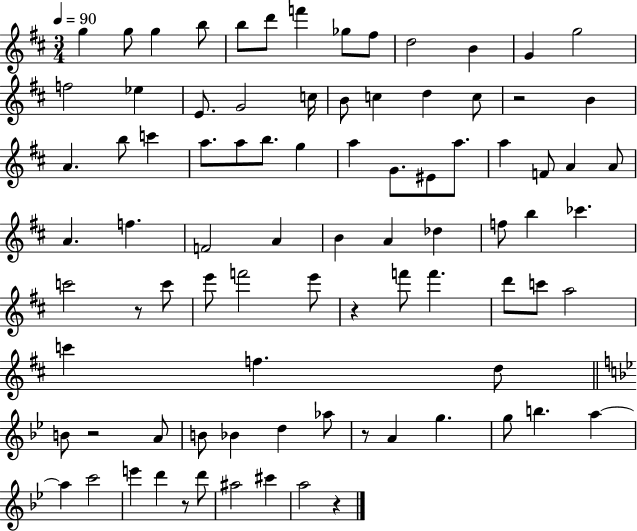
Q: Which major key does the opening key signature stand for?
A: D major